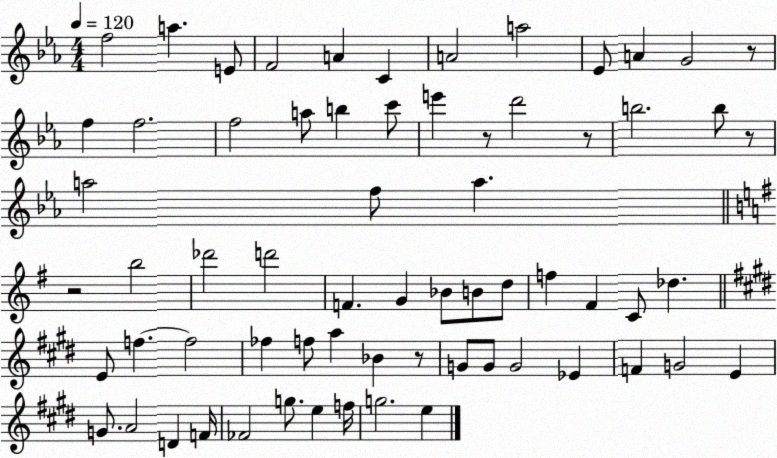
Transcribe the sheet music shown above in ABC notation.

X:1
T:
M:4/4
L:1/8
Q:1/4=120
K:Eb
f4 =a3 =E | F4 =A2 C2 | =A4 =a4 | E =A2 G4 z |
f2 f6 | f4 =a =b2 c' | =e'2 z d'4 z | =b6 =b z |
=a4 f =a3 ||
K:G
z4 b4 | _d'4 =d'4 | =F3 G2 _B =B d | =f2 ^F2 C _d3 ||
K:E
E =f3- =f4 | _f2 =f a2 _B2 z | =G =G =G4 _E2 | =F2 =G4 E2 |
=G3/2 A4 =D2 =F/2 | _F4 =g3/2 e2 =f/2 | =g6 e2 |]